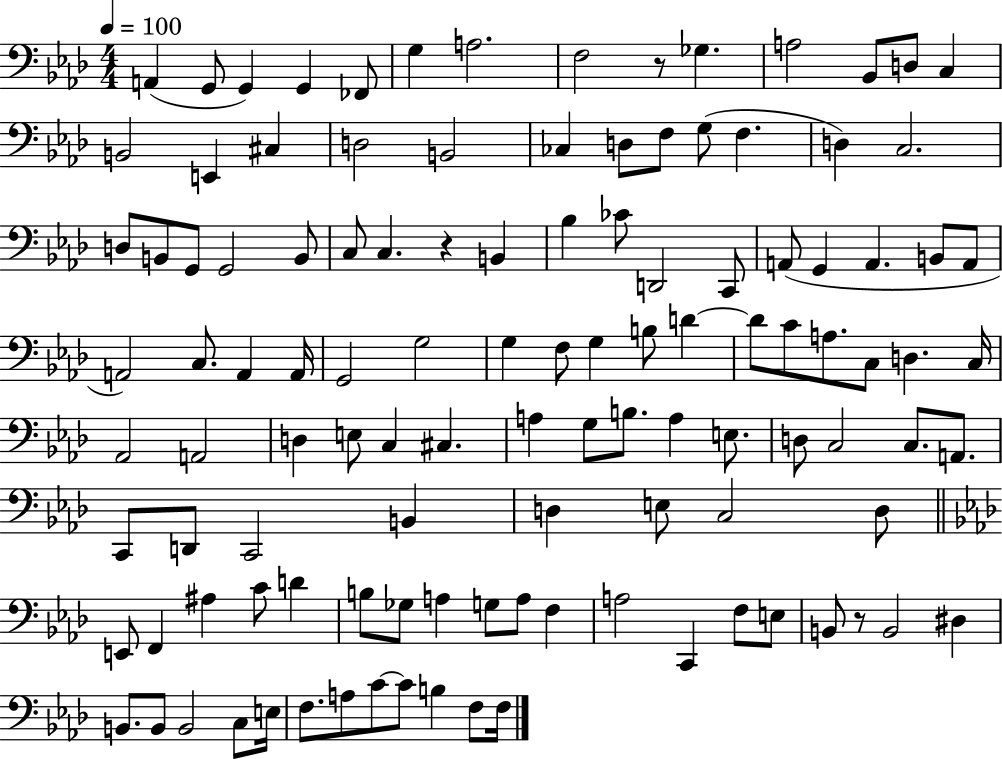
{
  \clef bass
  \numericTimeSignature
  \time 4/4
  \key aes \major
  \tempo 4 = 100
  a,4( g,8 g,4) g,4 fes,8 | g4 a2. | f2 r8 ges4. | a2 bes,8 d8 c4 | \break b,2 e,4 cis4 | d2 b,2 | ces4 d8 f8 g8( f4. | d4) c2. | \break d8 b,8 g,8 g,2 b,8 | c8 c4. r4 b,4 | bes4 ces'8 d,2 c,8 | a,8( g,4 a,4. b,8 a,8 | \break a,2) c8. a,4 a,16 | g,2 g2 | g4 f8 g4 b8 d'4~ | d'8 c'8 a8. c8 d4. c16 | \break aes,2 a,2 | d4 e8 c4 cis4. | a4 g8 b8. a4 e8. | d8 c2 c8. a,8. | \break c,8 d,8 c,2 b,4 | d4 e8 c2 d8 | \bar "||" \break \key aes \major e,8 f,4 ais4 c'8 d'4 | b8 ges8 a4 g8 a8 f4 | a2 c,4 f8 e8 | b,8 r8 b,2 dis4 | \break b,8. b,8 b,2 c8 e16 | f8. a8 c'8~ c'8 b4 f8 f16 | \bar "|."
}